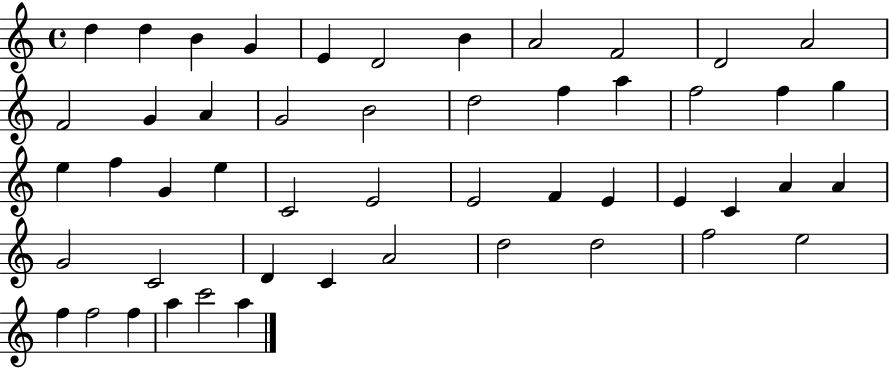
X:1
T:
M:C
L:1/8
K:C
d2 d2 B2 G2 | E2 D4 B2 | A4 F4 | D4 A4 |
F4 G2 A2 | G4 B4 | d4 f2 a2 | f4 f2 g2 |
e2 f2 G2 e2 | C4 E4 | E4 F2 E2 | E2 C2 A2 A2 |
G4 C4 | D2 C2 A4 | d4 d4 | f4 e4 |
f2 f4 f2 | a2 c'4 a2 |]